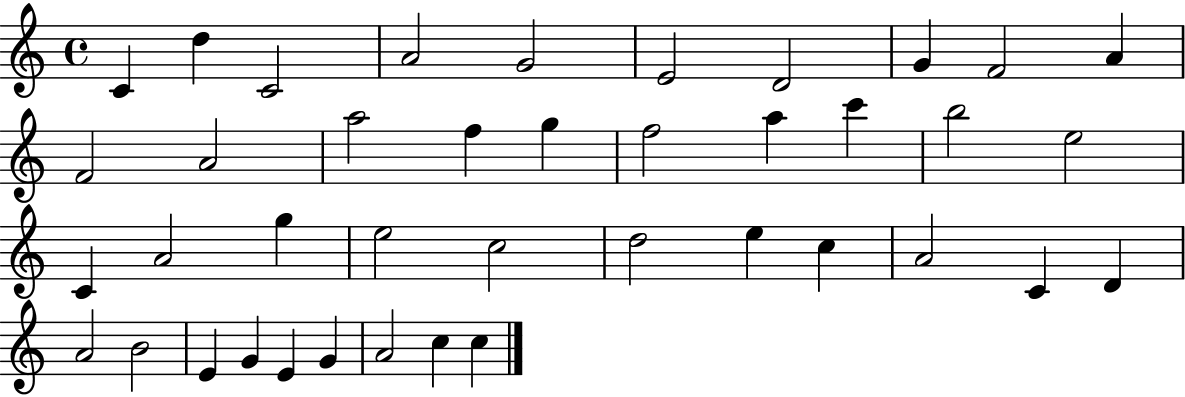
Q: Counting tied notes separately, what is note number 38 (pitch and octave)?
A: A4